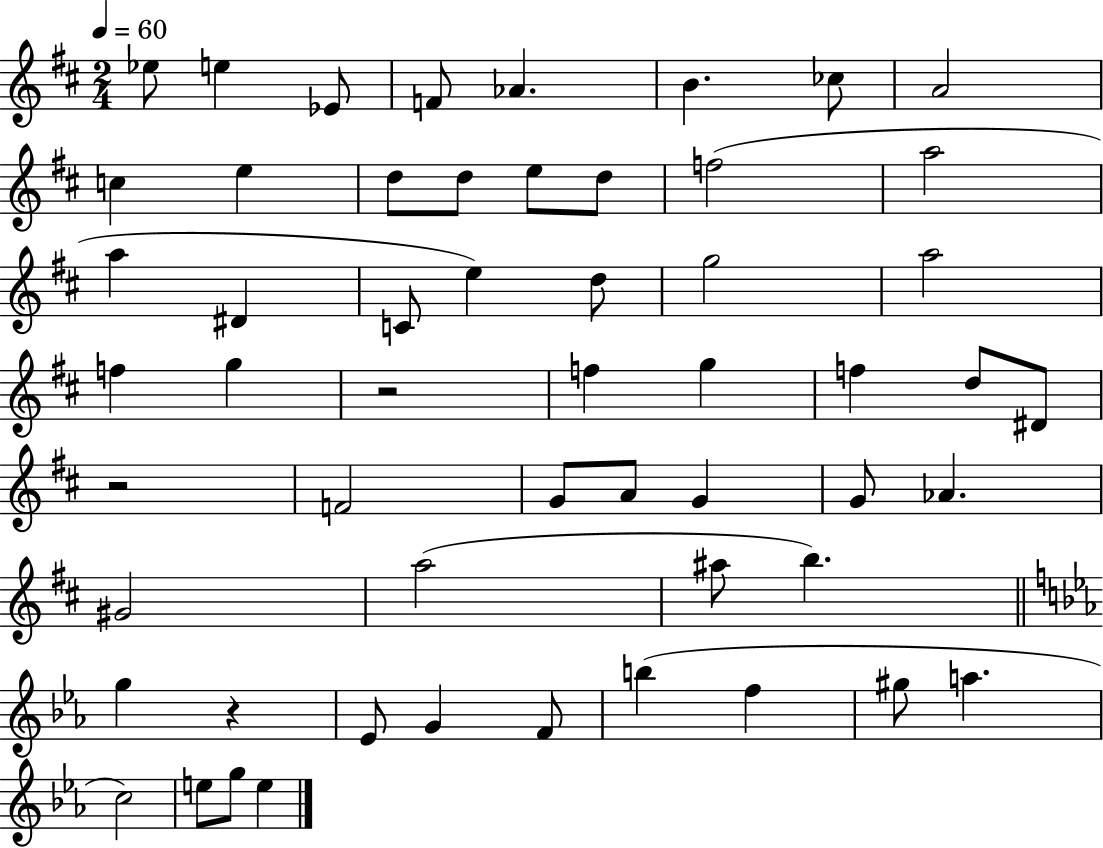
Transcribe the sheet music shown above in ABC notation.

X:1
T:
M:2/4
L:1/8
Q:1/4=60
K:D
_e =e2 _E | =F _A3 | B3 _c | A4 |
=c2 e2 | d d e d | (=f4 | a4 |
a2 ^D2 | =C e2) d | g4 | a4 |
=f2 g2 | z4 | =f2 g2 | =f2 d ^D |
z4 | =F4 | G A G2 | G _A3 |
^G4 | (a4 | ^a b3) ||
K:Cm
g2 z2 | E G2 F | (=b2 f2 | ^g =a3 |
c4) | =e g =e2 |]